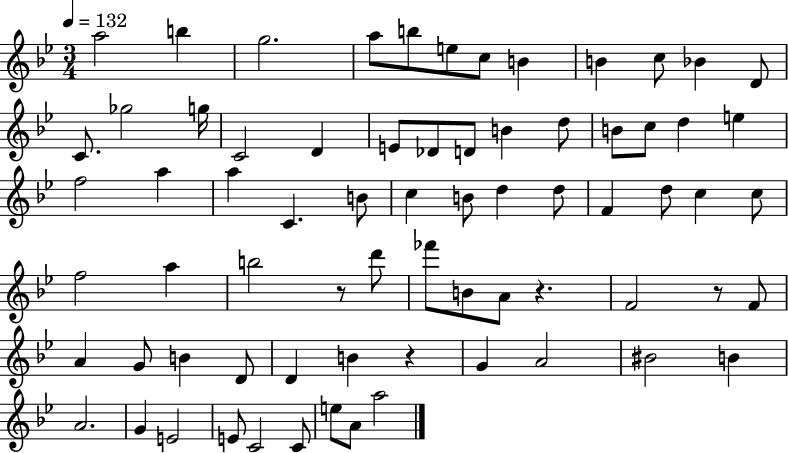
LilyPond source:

{
  \clef treble
  \numericTimeSignature
  \time 3/4
  \key bes \major
  \tempo 4 = 132
  a''2 b''4 | g''2. | a''8 b''8 e''8 c''8 b'4 | b'4 c''8 bes'4 d'8 | \break c'8. ges''2 g''16 | c'2 d'4 | e'8 des'8 d'8 b'4 d''8 | b'8 c''8 d''4 e''4 | \break f''2 a''4 | a''4 c'4. b'8 | c''4 b'8 d''4 d''8 | f'4 d''8 c''4 c''8 | \break f''2 a''4 | b''2 r8 d'''8 | fes'''8 b'8 a'8 r4. | f'2 r8 f'8 | \break a'4 g'8 b'4 d'8 | d'4 b'4 r4 | g'4 a'2 | bis'2 b'4 | \break a'2. | g'4 e'2 | e'8 c'2 c'8 | e''8 a'8 a''2 | \break \bar "|."
}